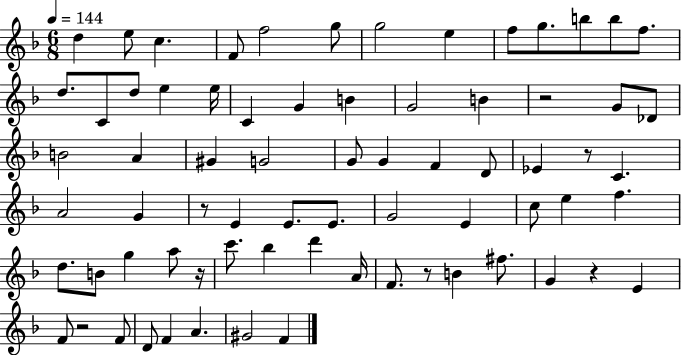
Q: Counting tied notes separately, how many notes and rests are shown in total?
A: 72